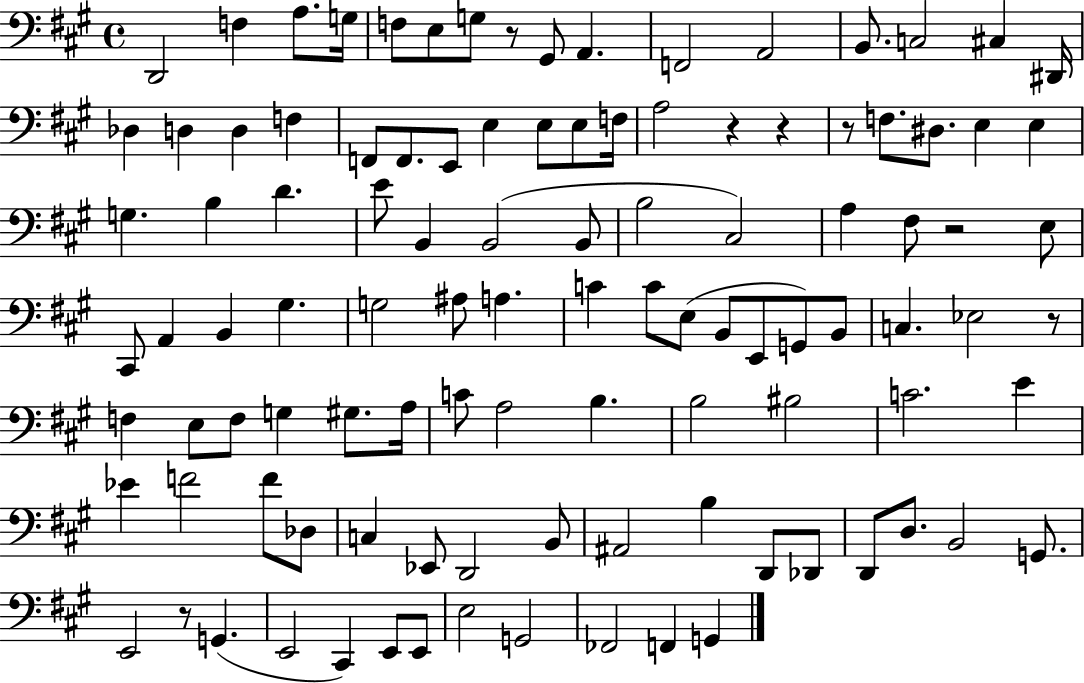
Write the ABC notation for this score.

X:1
T:
M:C
L:1/8
K:A clef=bass
D,,4 =F,2 A,3/2 =G,/2 | =F, E, =G, z ^G,, A,,3 | =F,,4 A,,4 | B,,3/2 =C,4 ^C,2 ^D,,/2 |
_D,2 =D,2 =D,2 =F,2 | =F,, =F,,3/2 E,, E,2 E, E, =F,/2 | A,4 z2 z2 | z =F,3/2 ^D,3/2 E,2 E,2 |
=G,3 B,2 D3 | E B,,2 (B,,4 B,, | B,4 C,4) | A,2 F, z4 E, |
C,, A,,2 B,,2 G,3 | =G,4 ^A, =A,3 | =C2 =C (E, B,, E,, =G,,) B,, | =C,3 _E,4 z |
=F,2 E, =F, =G,2 ^G,3/2 A,/2 | =C A,4 B,3 | B,4 ^B,4 | =C6 E2 |
_E2 =F4 =F _D, | =C,2 _E,, D,,4 B,, | ^A,,4 B,2 D,, _D,, | D,, D,3/2 B,,4 =G,,3/2 |
E,,4 z (=G,,3 | E,,4 C,,2) E,, E,, | E,4 =G,,4 | _F,,4 =F,,2 =G,,2 |]